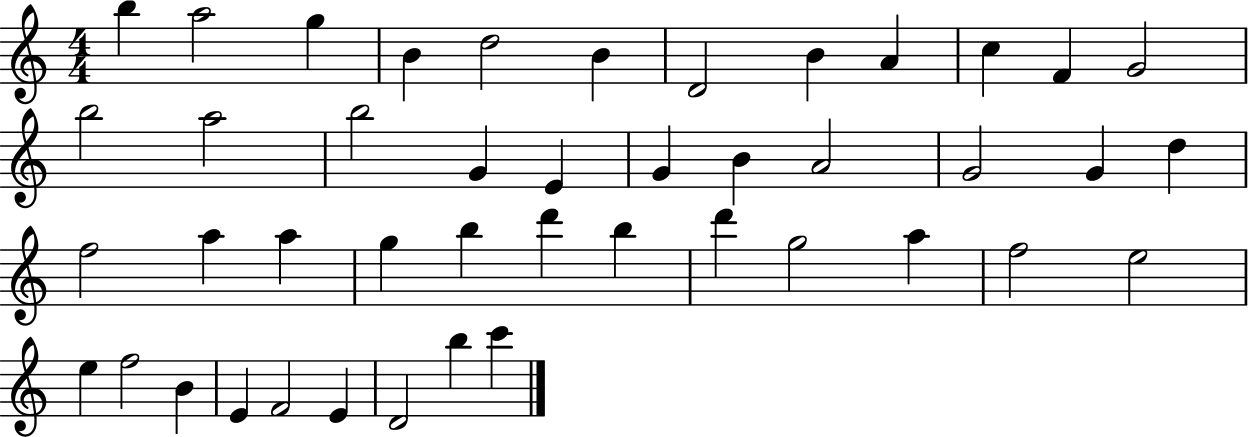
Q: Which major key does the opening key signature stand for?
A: C major